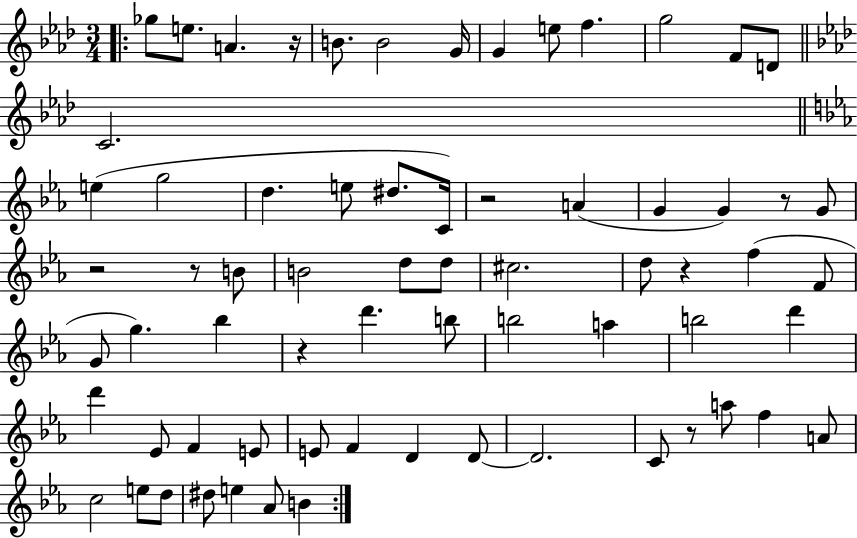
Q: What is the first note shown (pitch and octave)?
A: Gb5